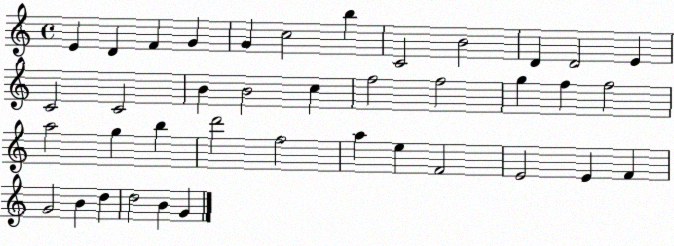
X:1
T:
M:C
L:1/8
K:C
E2 D2 F2 G2 | G2 c4 b2 | C4 B4 | D2 D4 E2 |
C4 C4 | B2 B4 c2 | f4 f4 | g2 f2 f4 |
a4 g2 b2 | d'4 f4 | a2 e2 F4 | E4 E2 F2 |
G4 B2 d2 | d4 B2 G2 |]